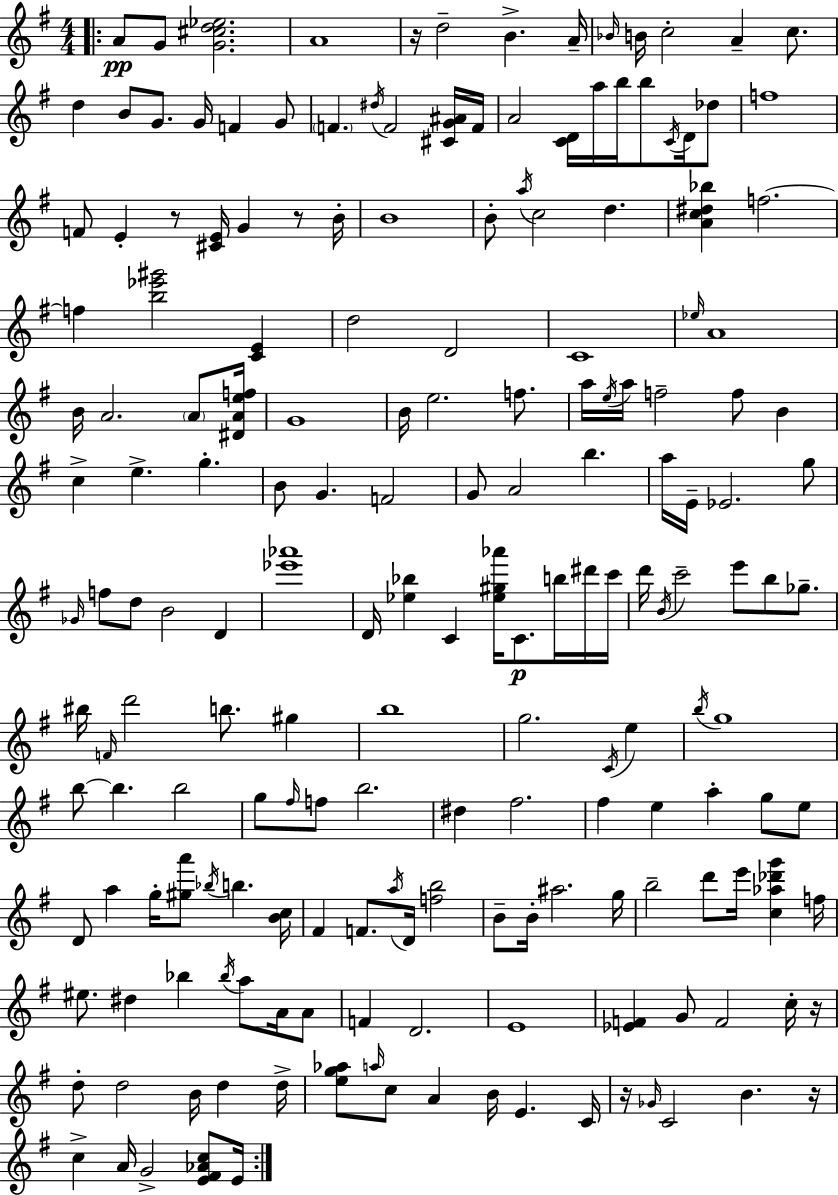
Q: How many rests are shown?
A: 6